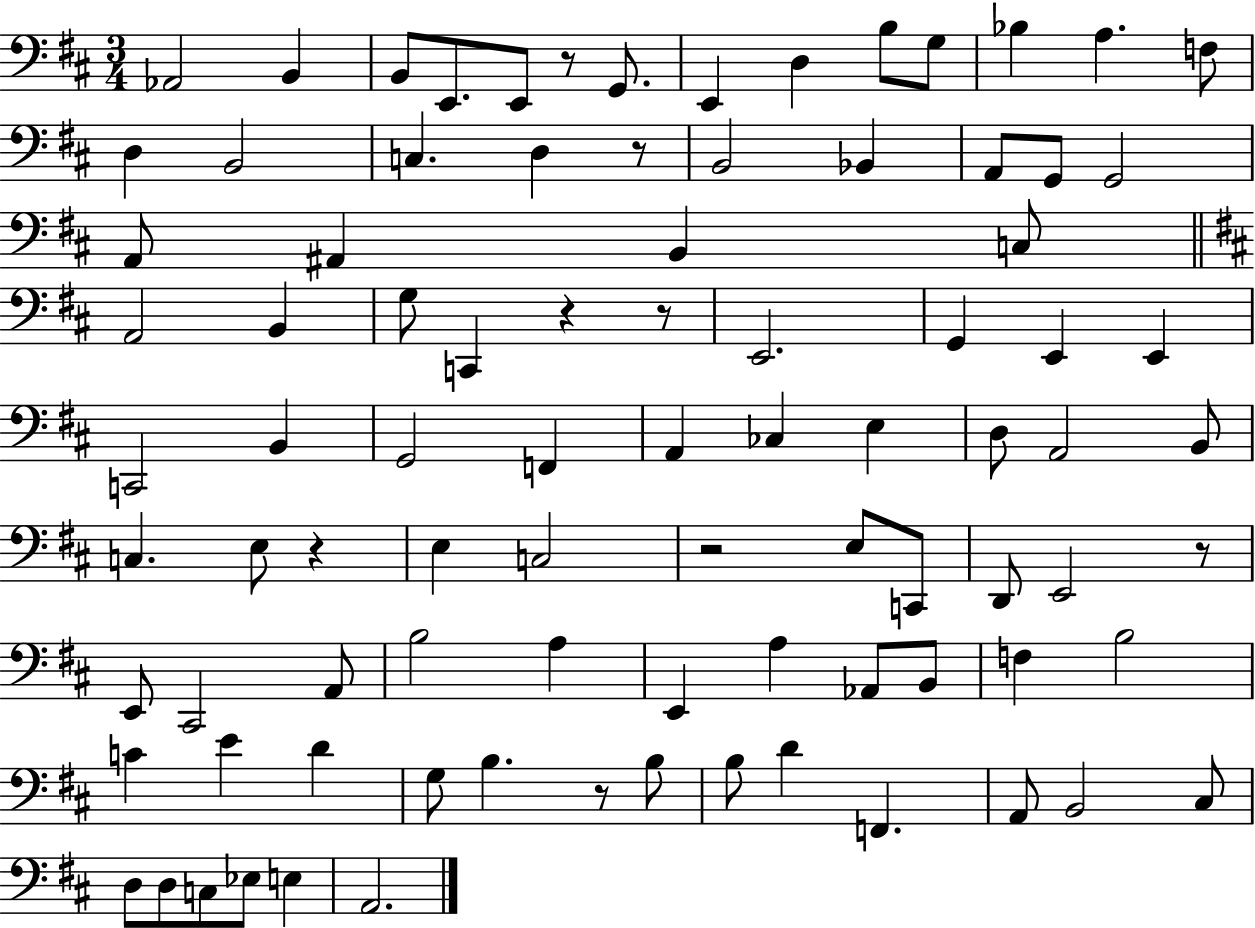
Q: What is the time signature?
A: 3/4